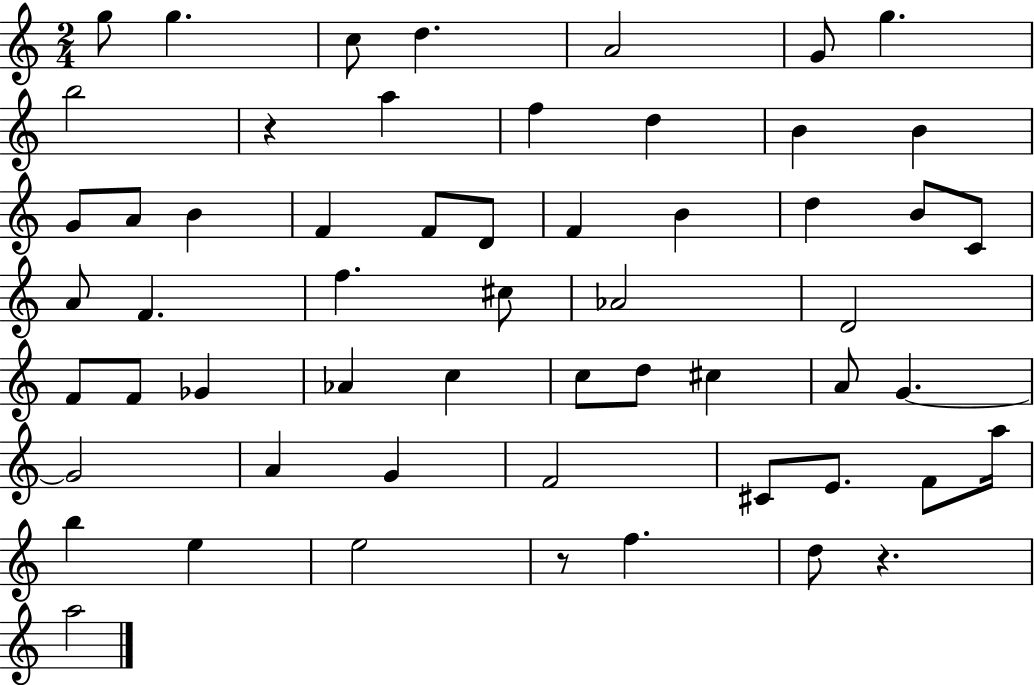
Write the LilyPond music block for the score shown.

{
  \clef treble
  \numericTimeSignature
  \time 2/4
  \key c \major
  g''8 g''4. | c''8 d''4. | a'2 | g'8 g''4. | \break b''2 | r4 a''4 | f''4 d''4 | b'4 b'4 | \break g'8 a'8 b'4 | f'4 f'8 d'8 | f'4 b'4 | d''4 b'8 c'8 | \break a'8 f'4. | f''4. cis''8 | aes'2 | d'2 | \break f'8 f'8 ges'4 | aes'4 c''4 | c''8 d''8 cis''4 | a'8 g'4.~ | \break g'2 | a'4 g'4 | f'2 | cis'8 e'8. f'8 a''16 | \break b''4 e''4 | e''2 | r8 f''4. | d''8 r4. | \break a''2 | \bar "|."
}